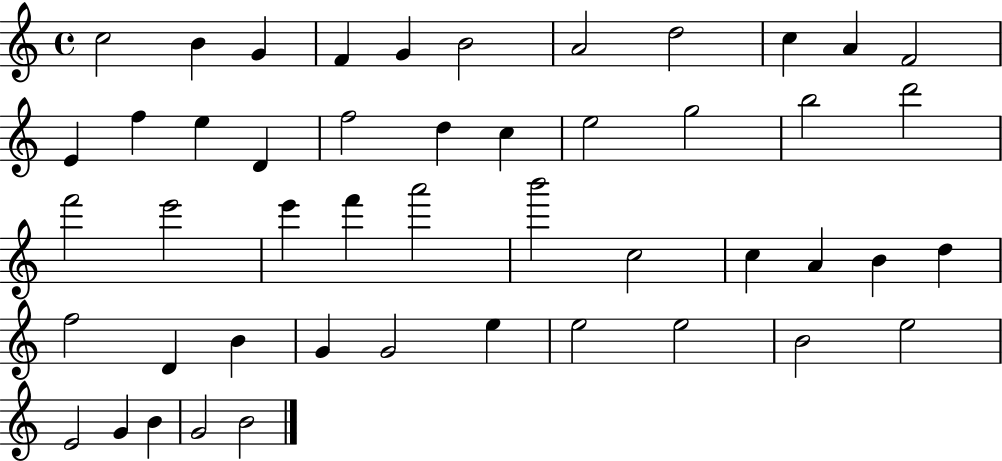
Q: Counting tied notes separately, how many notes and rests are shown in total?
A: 48